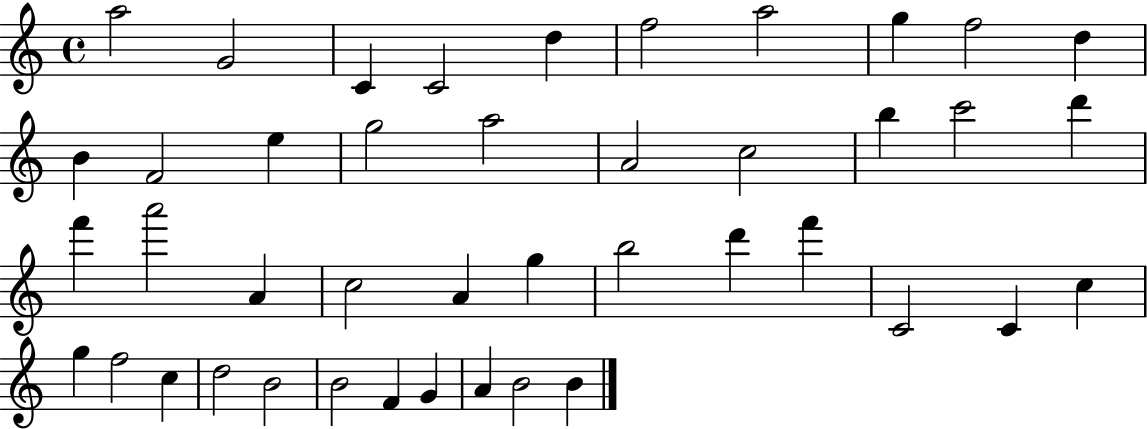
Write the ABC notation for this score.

X:1
T:
M:C
L:1/8
K:C
a4 G4 | C2 C4 d2 | f4 a4 | g2 f4 d2 |
B2 F4 e2 | g4 a4 | A4 c4 | b2 c'4 d'2 |
f'2 a'4 A2 | c4 A2 g2 | b4 d'2 f'2 | C4 C2 c2 |
g2 f4 c2 | d4 B4 | B4 F2 G2 | A2 B4 B2 |]